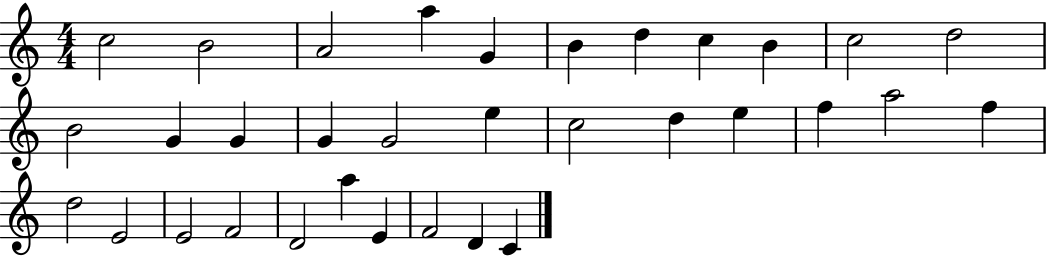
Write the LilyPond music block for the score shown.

{
  \clef treble
  \numericTimeSignature
  \time 4/4
  \key c \major
  c''2 b'2 | a'2 a''4 g'4 | b'4 d''4 c''4 b'4 | c''2 d''2 | \break b'2 g'4 g'4 | g'4 g'2 e''4 | c''2 d''4 e''4 | f''4 a''2 f''4 | \break d''2 e'2 | e'2 f'2 | d'2 a''4 e'4 | f'2 d'4 c'4 | \break \bar "|."
}